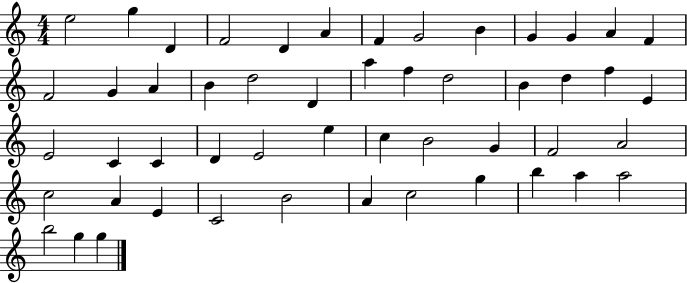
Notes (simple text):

E5/h G5/q D4/q F4/h D4/q A4/q F4/q G4/h B4/q G4/q G4/q A4/q F4/q F4/h G4/q A4/q B4/q D5/h D4/q A5/q F5/q D5/h B4/q D5/q F5/q E4/q E4/h C4/q C4/q D4/q E4/h E5/q C5/q B4/h G4/q F4/h A4/h C5/h A4/q E4/q C4/h B4/h A4/q C5/h G5/q B5/q A5/q A5/h B5/h G5/q G5/q